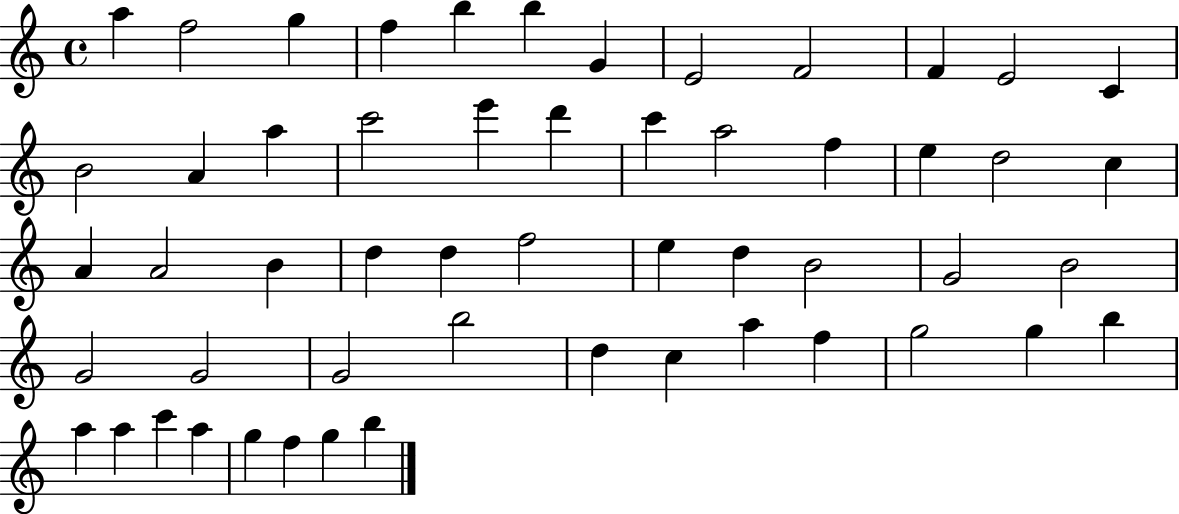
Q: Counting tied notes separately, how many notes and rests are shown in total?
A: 54